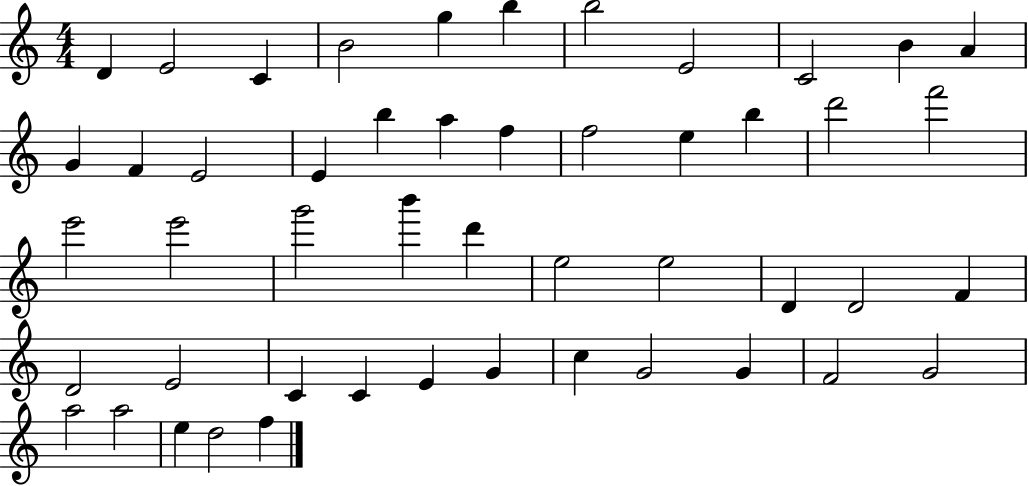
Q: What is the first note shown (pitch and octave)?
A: D4